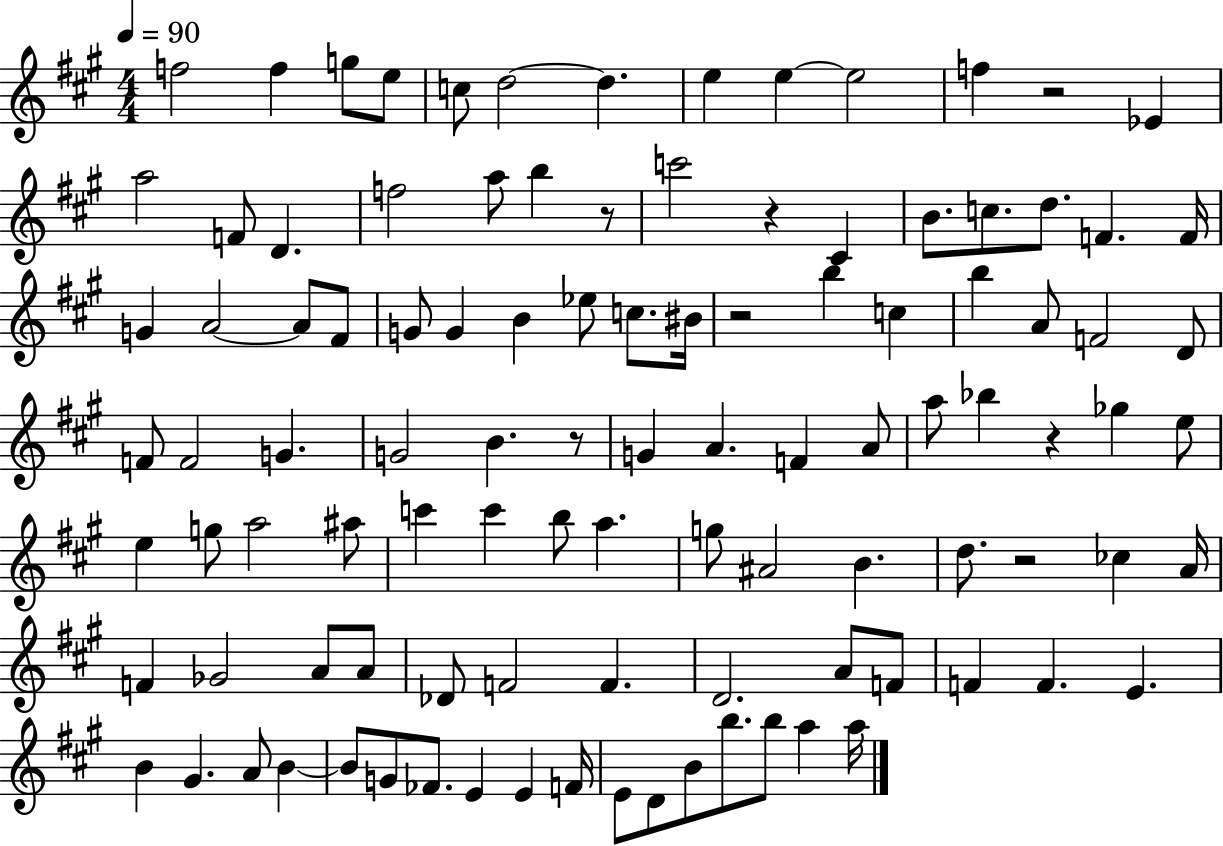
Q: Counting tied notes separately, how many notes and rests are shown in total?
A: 105